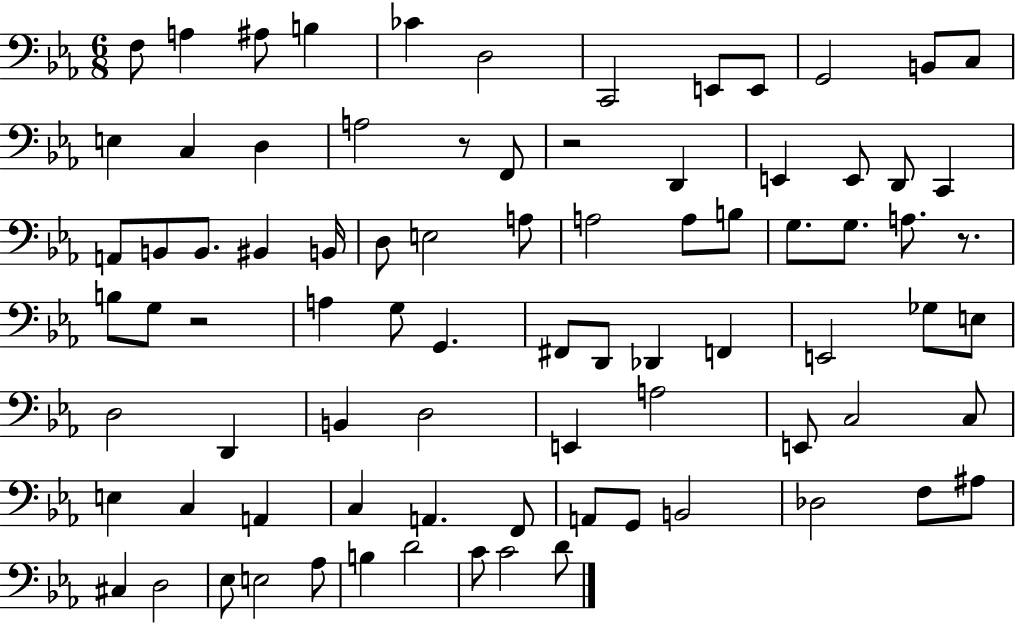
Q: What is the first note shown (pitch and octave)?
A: F3